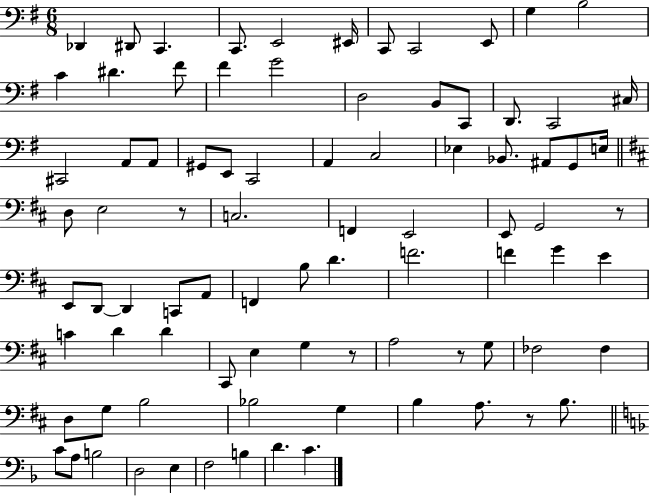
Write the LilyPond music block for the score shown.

{
  \clef bass
  \numericTimeSignature
  \time 6/8
  \key g \major
  des,4 dis,8 c,4. | c,8. e,2 eis,16 | c,8 c,2 e,8 | g4 b2 | \break c'4 dis'4. fis'8 | fis'4 g'2 | d2 b,8 c,8 | d,8. c,2 cis16 | \break cis,2 a,8 a,8 | gis,8 e,8 c,2 | a,4 c2 | ees4 bes,8. ais,8 g,8 e16 | \break \bar "||" \break \key d \major d8 e2 r8 | c2. | f,4 e,2 | e,8 g,2 r8 | \break e,8 d,8~ d,4 c,8 a,8 | f,4 b8 d'4. | f'2. | f'4 g'4 e'4 | \break c'4 d'4 d'4 | cis,8 e4 g4 r8 | a2 r8 g8 | fes2 fes4 | \break d8 g8 b2 | bes2 g4 | b4 a8. r8 b8. | \bar "||" \break \key d \minor c'8 a8 b2 | d2 e4 | f2 b4 | d'4. c'4. | \break \bar "|."
}